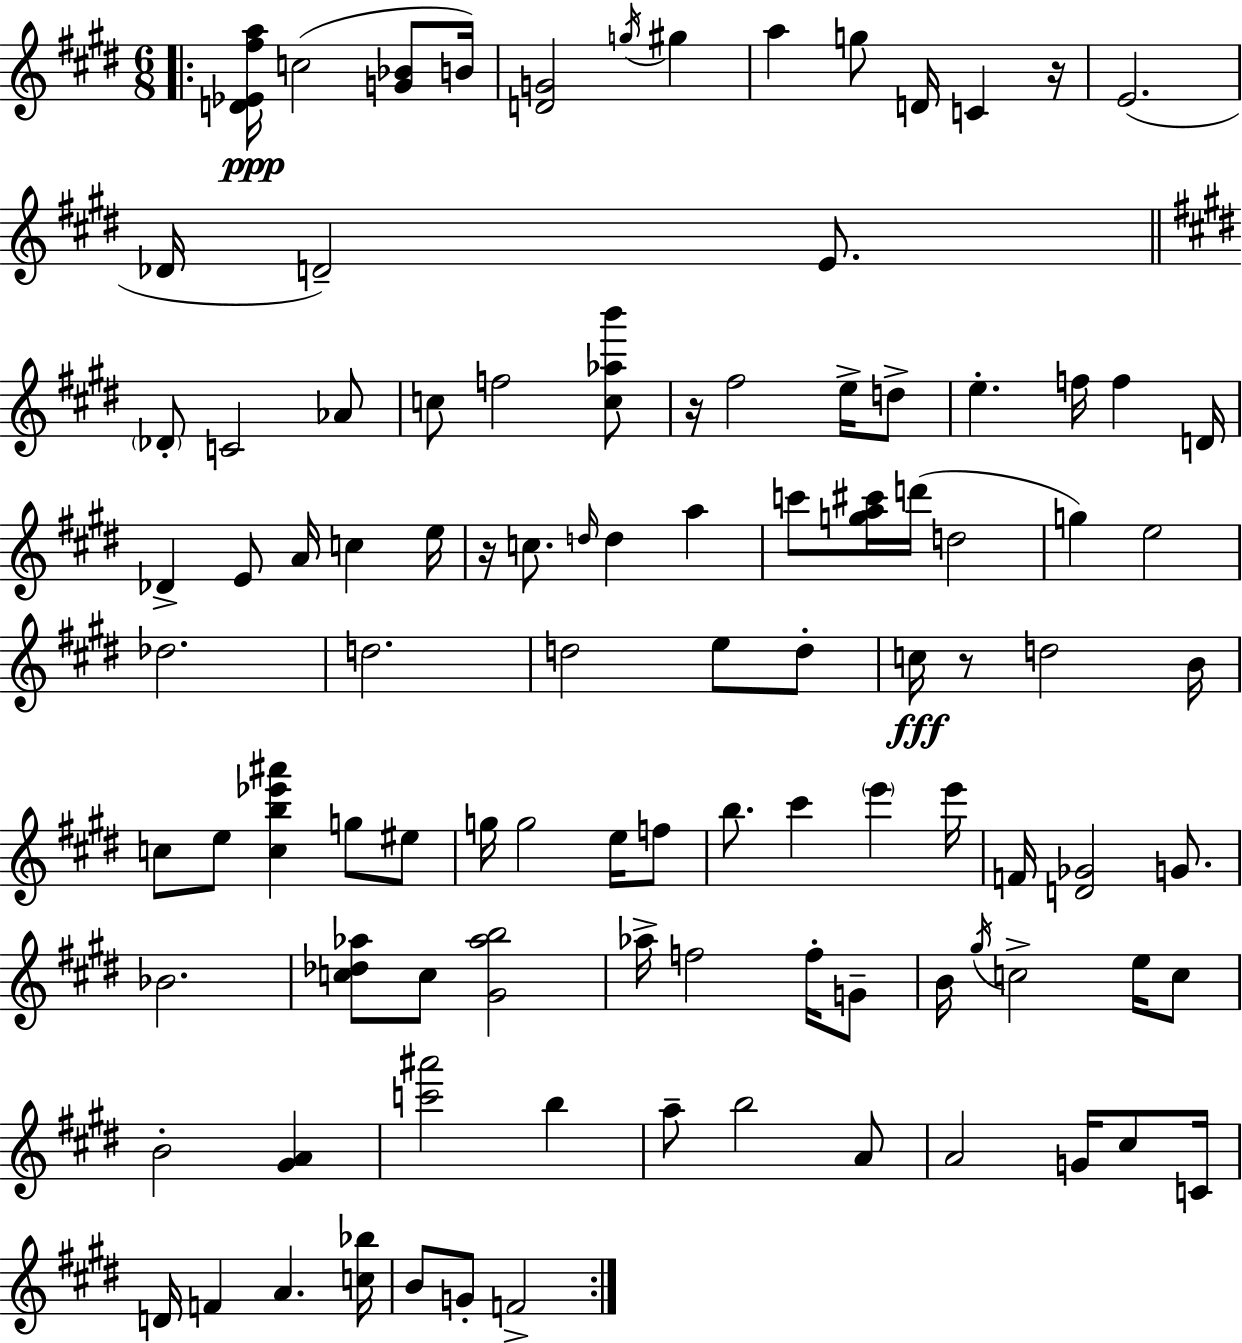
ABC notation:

X:1
T:
M:6/8
L:1/8
K:E
|: !ppp![=D_Efa]/2 (=c4 [=G_B] =B/2) | [=D=G]4 {/=g/2} ^g2 | a2 =g =D/2 =C2 z/2 | (E6 |
_D/2 !tenuto!=D4) E3/2 ||
K:E
._D =C4 _A | =c =f4 [=c_ab'] | z/2 f4 !accent!e/2 !accent!=d | .e3 =f/2 =f2 =D/2 |
!accent!_D2 E A/2 =c2 e/2 | z/2 =c3/2 {=d/2} =d2 a2 | =c' [=ga^c']/2 (=d'/2 =d4 | =g2) e4 |
_d6 | =d6 | =d4 e .=d | !fff!=c/2 z =d4 B/2 |
=c e [=cb_e'^a']2 =g ^e | =g/2 =g4 e/2 =f | b3/2 c'2 e'2 e'/2 | =F/2 [=D_G]4 =G3/2 |
_B6 | [=c_d_a] =c [G_ab]4 | !accent!_a/2 =f4 .=f/2 !tenuto!=G | B/2 {/g/2} !accent!=c4 e/2 =c |
.B4 [GA]2 | [=c'^a']4 b2 | !tenuto!a b4 A | A4 =G/2 c =C/2 |
=D/2 =F2 A3 [=c_b]/2 | B .=G !accent!=F4 :|